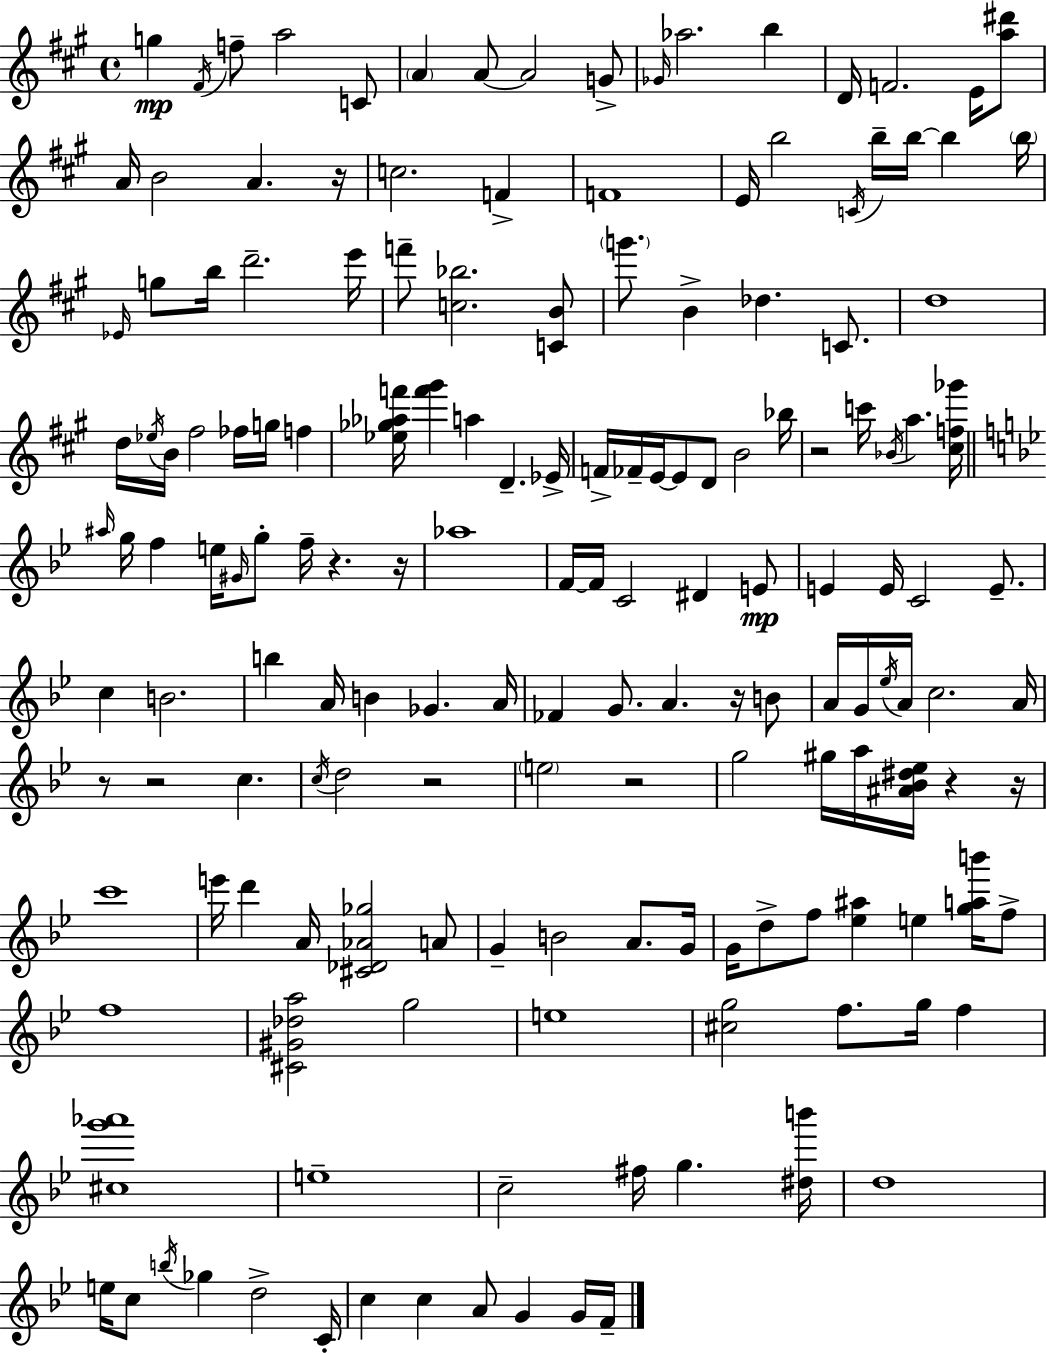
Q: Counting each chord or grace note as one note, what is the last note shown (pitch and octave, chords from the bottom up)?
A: F4